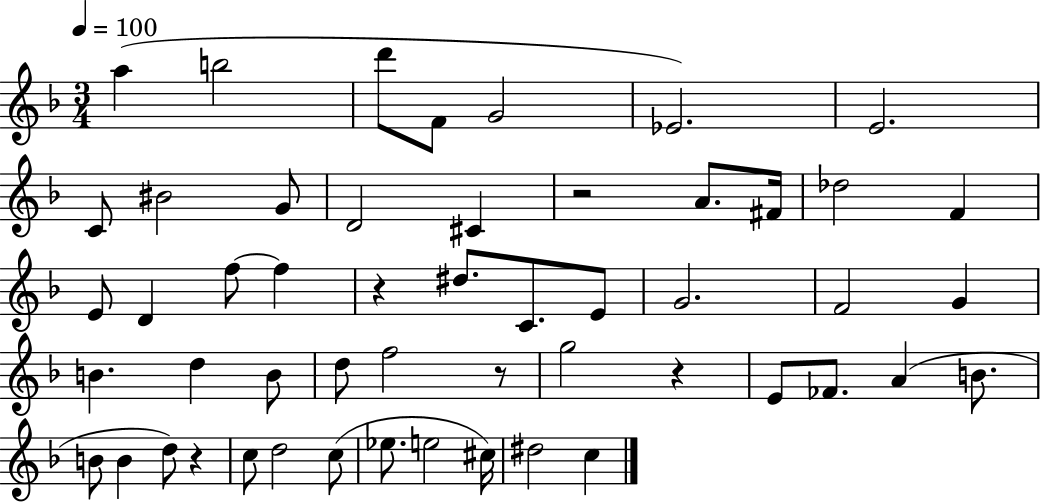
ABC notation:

X:1
T:
M:3/4
L:1/8
Q:1/4=100
K:F
(a2 =b4 | d' F G4 | _E6) | E6 |
C ^B4 G | D4 ^C2 | z4 A3/2 ^F/2 | _d4 F2 |
E D2 f- f2 | z2 ^d3/2 C3/2 E | G6 | F4 G2 |
=B3 d2 =B | d f4 z | g4 z2 | E _F3/2 (A2 =B3/2 |
=B =B2 d) z2 | c d4 (c | _e3/2 =e4 ^c/2) | ^d4 c2 |]